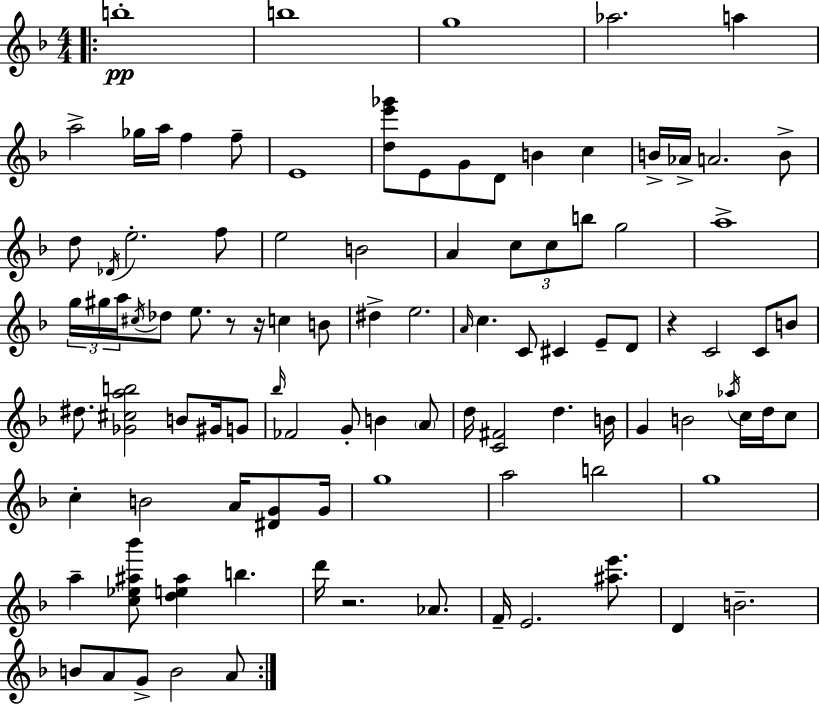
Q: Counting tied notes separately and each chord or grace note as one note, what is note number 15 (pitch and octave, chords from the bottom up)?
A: D4